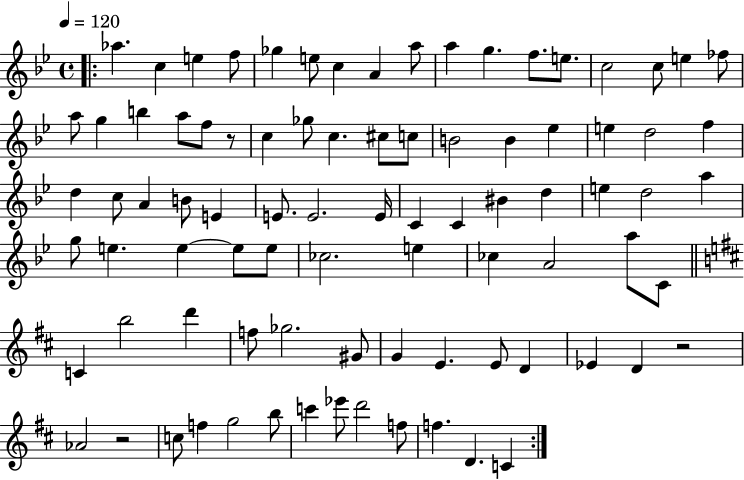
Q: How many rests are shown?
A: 3